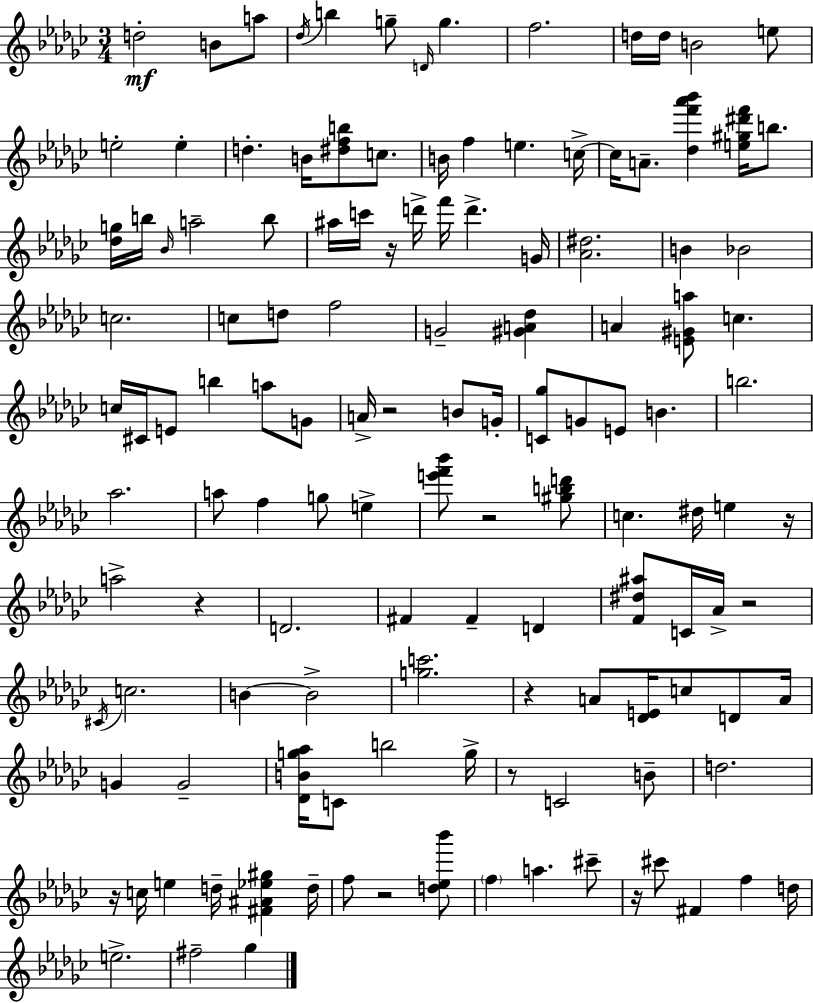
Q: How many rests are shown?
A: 11